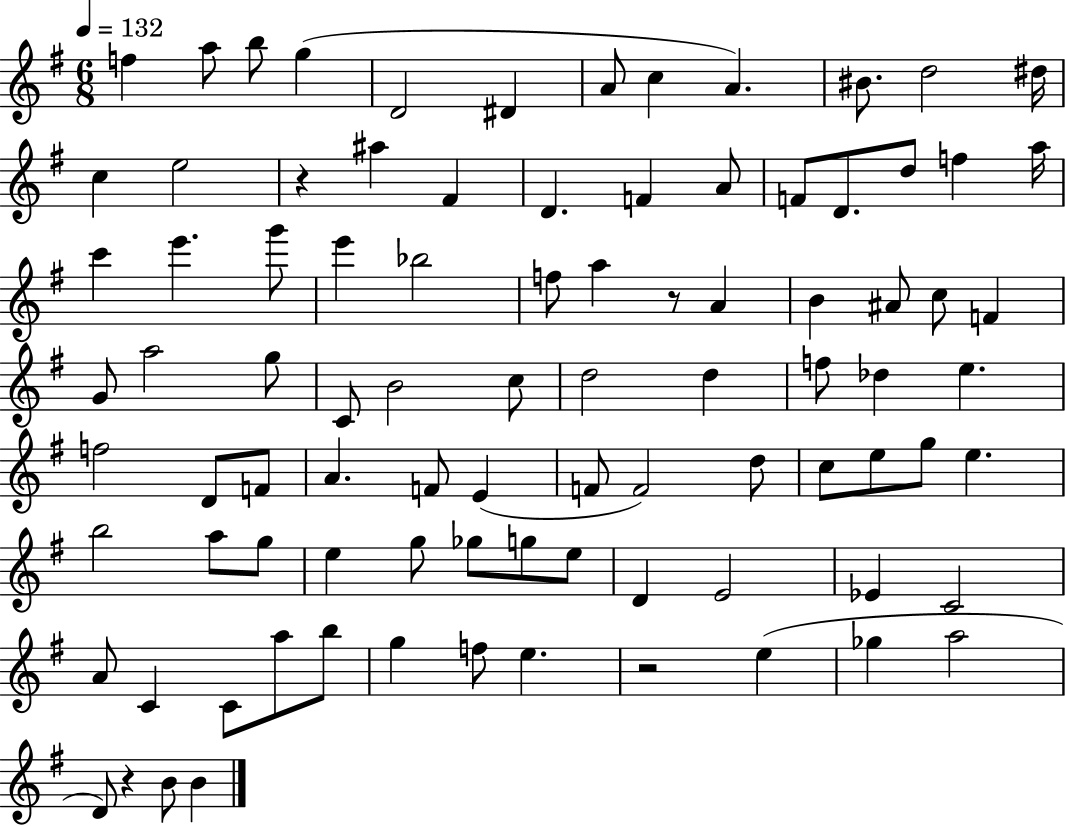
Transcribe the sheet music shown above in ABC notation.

X:1
T:
M:6/8
L:1/8
Q:1/4=132
K:G
=f2 a b (g2 | D4 ^D2 | A c2 A3) | ^B3/2 d4 ^d/2 |
c2 e4 | z2 ^a2 F2 | D3 =F2 A | =F D3/2 d =f2 a/2 |
c'2 e'3 g' | e'2 _b4 | =f a2 z A2 | B2 ^A c =F2 |
G a4 g | C B4 c | d4 d2 | =f _d2 e3 |
=f4 D =F | A3 =F (E2 | =F =F4) d | c e g e3 |
b4 a g | e2 g _g =g e | D2 E4 | _E2 C4 |
A C2 C a b | g2 =f e3 | z4 (e2 | _g2 a4 |
D) z2 B B2 |]